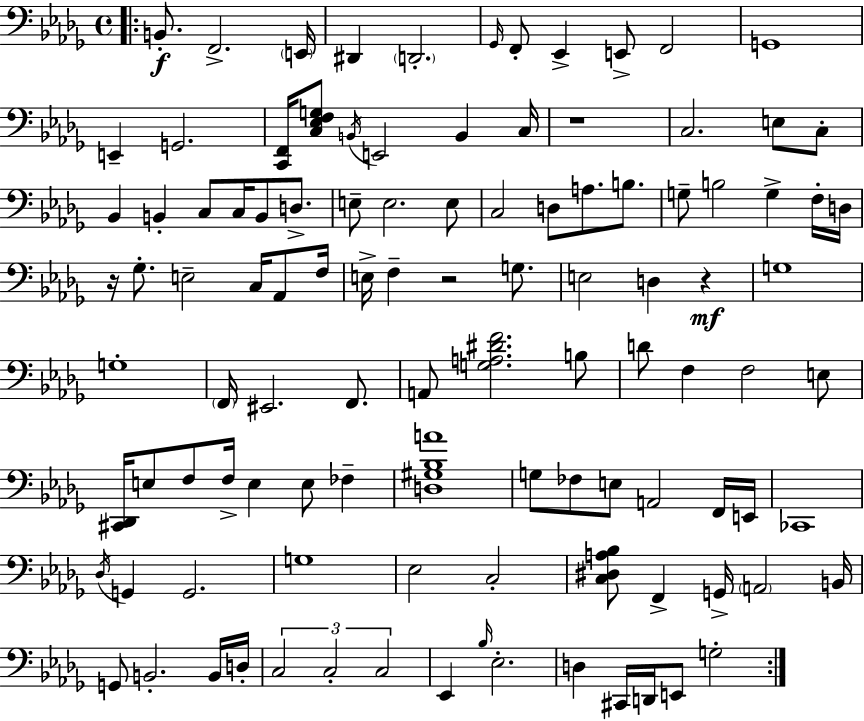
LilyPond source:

{
  \clef bass
  \time 4/4
  \defaultTimeSignature
  \key bes \minor
  \repeat volta 2 { \bar ".|:" b,8.-.\f f,2.-> \parenthesize e,16 | dis,4 \parenthesize d,2.-. | \grace { ges,16 } f,8-. ees,4-> e,8-> f,2 | g,1 | \break e,4-- g,2. | <c, f,>16 <c ees f g>8 \acciaccatura { b,16 } e,2 b,4 c16 | r1 | c2. e8 c8-. | \break bes,4 b,4-. c8 c16 b,8 d8.-> | e8-- e2. e8 | c2 d8 a8. b8. | g8-- b2 g4-> f16-. d16 | \break r16 ges8.-. e2-- c16 aes,8 f16 | e16-> f4-- r2 g8. | e2 d4 r4\mf | g1 | \break g1-. | \parenthesize f,16 eis,2. f,8. | a,8 <g a dis' f'>2. b8 | d'8 f4 f2 e8 | \break <cis, des,>16 e8 f8 f16-> e4 e8 fes4-- | <d gis bes a'>1 | g8 fes8 e8 a,2 f,16 e,16 | ces,1 | \break \acciaccatura { des16 } g,4 g,2. | g1 | ees2 c2-. | <c dis a bes>8 f,4-> g,16-> \parenthesize a,2 b,16 | \break g,8 b,2.-. b,16 d16-. | \tuplet 3/2 { c2 c2-. c2 } | ees,4 \grace { bes16 } ees2.-. | d4 cis,16 d,16 e,8 g2-. | \break }
}